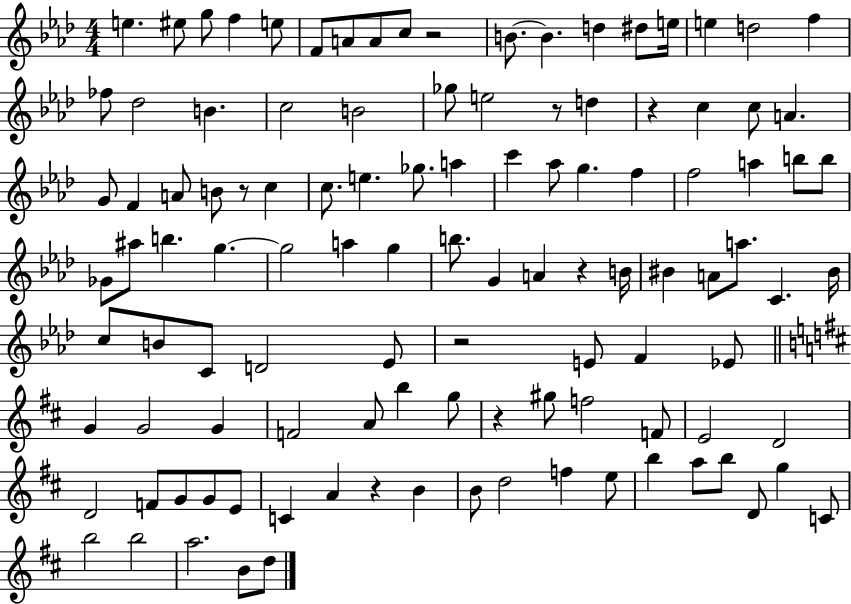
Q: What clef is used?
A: treble